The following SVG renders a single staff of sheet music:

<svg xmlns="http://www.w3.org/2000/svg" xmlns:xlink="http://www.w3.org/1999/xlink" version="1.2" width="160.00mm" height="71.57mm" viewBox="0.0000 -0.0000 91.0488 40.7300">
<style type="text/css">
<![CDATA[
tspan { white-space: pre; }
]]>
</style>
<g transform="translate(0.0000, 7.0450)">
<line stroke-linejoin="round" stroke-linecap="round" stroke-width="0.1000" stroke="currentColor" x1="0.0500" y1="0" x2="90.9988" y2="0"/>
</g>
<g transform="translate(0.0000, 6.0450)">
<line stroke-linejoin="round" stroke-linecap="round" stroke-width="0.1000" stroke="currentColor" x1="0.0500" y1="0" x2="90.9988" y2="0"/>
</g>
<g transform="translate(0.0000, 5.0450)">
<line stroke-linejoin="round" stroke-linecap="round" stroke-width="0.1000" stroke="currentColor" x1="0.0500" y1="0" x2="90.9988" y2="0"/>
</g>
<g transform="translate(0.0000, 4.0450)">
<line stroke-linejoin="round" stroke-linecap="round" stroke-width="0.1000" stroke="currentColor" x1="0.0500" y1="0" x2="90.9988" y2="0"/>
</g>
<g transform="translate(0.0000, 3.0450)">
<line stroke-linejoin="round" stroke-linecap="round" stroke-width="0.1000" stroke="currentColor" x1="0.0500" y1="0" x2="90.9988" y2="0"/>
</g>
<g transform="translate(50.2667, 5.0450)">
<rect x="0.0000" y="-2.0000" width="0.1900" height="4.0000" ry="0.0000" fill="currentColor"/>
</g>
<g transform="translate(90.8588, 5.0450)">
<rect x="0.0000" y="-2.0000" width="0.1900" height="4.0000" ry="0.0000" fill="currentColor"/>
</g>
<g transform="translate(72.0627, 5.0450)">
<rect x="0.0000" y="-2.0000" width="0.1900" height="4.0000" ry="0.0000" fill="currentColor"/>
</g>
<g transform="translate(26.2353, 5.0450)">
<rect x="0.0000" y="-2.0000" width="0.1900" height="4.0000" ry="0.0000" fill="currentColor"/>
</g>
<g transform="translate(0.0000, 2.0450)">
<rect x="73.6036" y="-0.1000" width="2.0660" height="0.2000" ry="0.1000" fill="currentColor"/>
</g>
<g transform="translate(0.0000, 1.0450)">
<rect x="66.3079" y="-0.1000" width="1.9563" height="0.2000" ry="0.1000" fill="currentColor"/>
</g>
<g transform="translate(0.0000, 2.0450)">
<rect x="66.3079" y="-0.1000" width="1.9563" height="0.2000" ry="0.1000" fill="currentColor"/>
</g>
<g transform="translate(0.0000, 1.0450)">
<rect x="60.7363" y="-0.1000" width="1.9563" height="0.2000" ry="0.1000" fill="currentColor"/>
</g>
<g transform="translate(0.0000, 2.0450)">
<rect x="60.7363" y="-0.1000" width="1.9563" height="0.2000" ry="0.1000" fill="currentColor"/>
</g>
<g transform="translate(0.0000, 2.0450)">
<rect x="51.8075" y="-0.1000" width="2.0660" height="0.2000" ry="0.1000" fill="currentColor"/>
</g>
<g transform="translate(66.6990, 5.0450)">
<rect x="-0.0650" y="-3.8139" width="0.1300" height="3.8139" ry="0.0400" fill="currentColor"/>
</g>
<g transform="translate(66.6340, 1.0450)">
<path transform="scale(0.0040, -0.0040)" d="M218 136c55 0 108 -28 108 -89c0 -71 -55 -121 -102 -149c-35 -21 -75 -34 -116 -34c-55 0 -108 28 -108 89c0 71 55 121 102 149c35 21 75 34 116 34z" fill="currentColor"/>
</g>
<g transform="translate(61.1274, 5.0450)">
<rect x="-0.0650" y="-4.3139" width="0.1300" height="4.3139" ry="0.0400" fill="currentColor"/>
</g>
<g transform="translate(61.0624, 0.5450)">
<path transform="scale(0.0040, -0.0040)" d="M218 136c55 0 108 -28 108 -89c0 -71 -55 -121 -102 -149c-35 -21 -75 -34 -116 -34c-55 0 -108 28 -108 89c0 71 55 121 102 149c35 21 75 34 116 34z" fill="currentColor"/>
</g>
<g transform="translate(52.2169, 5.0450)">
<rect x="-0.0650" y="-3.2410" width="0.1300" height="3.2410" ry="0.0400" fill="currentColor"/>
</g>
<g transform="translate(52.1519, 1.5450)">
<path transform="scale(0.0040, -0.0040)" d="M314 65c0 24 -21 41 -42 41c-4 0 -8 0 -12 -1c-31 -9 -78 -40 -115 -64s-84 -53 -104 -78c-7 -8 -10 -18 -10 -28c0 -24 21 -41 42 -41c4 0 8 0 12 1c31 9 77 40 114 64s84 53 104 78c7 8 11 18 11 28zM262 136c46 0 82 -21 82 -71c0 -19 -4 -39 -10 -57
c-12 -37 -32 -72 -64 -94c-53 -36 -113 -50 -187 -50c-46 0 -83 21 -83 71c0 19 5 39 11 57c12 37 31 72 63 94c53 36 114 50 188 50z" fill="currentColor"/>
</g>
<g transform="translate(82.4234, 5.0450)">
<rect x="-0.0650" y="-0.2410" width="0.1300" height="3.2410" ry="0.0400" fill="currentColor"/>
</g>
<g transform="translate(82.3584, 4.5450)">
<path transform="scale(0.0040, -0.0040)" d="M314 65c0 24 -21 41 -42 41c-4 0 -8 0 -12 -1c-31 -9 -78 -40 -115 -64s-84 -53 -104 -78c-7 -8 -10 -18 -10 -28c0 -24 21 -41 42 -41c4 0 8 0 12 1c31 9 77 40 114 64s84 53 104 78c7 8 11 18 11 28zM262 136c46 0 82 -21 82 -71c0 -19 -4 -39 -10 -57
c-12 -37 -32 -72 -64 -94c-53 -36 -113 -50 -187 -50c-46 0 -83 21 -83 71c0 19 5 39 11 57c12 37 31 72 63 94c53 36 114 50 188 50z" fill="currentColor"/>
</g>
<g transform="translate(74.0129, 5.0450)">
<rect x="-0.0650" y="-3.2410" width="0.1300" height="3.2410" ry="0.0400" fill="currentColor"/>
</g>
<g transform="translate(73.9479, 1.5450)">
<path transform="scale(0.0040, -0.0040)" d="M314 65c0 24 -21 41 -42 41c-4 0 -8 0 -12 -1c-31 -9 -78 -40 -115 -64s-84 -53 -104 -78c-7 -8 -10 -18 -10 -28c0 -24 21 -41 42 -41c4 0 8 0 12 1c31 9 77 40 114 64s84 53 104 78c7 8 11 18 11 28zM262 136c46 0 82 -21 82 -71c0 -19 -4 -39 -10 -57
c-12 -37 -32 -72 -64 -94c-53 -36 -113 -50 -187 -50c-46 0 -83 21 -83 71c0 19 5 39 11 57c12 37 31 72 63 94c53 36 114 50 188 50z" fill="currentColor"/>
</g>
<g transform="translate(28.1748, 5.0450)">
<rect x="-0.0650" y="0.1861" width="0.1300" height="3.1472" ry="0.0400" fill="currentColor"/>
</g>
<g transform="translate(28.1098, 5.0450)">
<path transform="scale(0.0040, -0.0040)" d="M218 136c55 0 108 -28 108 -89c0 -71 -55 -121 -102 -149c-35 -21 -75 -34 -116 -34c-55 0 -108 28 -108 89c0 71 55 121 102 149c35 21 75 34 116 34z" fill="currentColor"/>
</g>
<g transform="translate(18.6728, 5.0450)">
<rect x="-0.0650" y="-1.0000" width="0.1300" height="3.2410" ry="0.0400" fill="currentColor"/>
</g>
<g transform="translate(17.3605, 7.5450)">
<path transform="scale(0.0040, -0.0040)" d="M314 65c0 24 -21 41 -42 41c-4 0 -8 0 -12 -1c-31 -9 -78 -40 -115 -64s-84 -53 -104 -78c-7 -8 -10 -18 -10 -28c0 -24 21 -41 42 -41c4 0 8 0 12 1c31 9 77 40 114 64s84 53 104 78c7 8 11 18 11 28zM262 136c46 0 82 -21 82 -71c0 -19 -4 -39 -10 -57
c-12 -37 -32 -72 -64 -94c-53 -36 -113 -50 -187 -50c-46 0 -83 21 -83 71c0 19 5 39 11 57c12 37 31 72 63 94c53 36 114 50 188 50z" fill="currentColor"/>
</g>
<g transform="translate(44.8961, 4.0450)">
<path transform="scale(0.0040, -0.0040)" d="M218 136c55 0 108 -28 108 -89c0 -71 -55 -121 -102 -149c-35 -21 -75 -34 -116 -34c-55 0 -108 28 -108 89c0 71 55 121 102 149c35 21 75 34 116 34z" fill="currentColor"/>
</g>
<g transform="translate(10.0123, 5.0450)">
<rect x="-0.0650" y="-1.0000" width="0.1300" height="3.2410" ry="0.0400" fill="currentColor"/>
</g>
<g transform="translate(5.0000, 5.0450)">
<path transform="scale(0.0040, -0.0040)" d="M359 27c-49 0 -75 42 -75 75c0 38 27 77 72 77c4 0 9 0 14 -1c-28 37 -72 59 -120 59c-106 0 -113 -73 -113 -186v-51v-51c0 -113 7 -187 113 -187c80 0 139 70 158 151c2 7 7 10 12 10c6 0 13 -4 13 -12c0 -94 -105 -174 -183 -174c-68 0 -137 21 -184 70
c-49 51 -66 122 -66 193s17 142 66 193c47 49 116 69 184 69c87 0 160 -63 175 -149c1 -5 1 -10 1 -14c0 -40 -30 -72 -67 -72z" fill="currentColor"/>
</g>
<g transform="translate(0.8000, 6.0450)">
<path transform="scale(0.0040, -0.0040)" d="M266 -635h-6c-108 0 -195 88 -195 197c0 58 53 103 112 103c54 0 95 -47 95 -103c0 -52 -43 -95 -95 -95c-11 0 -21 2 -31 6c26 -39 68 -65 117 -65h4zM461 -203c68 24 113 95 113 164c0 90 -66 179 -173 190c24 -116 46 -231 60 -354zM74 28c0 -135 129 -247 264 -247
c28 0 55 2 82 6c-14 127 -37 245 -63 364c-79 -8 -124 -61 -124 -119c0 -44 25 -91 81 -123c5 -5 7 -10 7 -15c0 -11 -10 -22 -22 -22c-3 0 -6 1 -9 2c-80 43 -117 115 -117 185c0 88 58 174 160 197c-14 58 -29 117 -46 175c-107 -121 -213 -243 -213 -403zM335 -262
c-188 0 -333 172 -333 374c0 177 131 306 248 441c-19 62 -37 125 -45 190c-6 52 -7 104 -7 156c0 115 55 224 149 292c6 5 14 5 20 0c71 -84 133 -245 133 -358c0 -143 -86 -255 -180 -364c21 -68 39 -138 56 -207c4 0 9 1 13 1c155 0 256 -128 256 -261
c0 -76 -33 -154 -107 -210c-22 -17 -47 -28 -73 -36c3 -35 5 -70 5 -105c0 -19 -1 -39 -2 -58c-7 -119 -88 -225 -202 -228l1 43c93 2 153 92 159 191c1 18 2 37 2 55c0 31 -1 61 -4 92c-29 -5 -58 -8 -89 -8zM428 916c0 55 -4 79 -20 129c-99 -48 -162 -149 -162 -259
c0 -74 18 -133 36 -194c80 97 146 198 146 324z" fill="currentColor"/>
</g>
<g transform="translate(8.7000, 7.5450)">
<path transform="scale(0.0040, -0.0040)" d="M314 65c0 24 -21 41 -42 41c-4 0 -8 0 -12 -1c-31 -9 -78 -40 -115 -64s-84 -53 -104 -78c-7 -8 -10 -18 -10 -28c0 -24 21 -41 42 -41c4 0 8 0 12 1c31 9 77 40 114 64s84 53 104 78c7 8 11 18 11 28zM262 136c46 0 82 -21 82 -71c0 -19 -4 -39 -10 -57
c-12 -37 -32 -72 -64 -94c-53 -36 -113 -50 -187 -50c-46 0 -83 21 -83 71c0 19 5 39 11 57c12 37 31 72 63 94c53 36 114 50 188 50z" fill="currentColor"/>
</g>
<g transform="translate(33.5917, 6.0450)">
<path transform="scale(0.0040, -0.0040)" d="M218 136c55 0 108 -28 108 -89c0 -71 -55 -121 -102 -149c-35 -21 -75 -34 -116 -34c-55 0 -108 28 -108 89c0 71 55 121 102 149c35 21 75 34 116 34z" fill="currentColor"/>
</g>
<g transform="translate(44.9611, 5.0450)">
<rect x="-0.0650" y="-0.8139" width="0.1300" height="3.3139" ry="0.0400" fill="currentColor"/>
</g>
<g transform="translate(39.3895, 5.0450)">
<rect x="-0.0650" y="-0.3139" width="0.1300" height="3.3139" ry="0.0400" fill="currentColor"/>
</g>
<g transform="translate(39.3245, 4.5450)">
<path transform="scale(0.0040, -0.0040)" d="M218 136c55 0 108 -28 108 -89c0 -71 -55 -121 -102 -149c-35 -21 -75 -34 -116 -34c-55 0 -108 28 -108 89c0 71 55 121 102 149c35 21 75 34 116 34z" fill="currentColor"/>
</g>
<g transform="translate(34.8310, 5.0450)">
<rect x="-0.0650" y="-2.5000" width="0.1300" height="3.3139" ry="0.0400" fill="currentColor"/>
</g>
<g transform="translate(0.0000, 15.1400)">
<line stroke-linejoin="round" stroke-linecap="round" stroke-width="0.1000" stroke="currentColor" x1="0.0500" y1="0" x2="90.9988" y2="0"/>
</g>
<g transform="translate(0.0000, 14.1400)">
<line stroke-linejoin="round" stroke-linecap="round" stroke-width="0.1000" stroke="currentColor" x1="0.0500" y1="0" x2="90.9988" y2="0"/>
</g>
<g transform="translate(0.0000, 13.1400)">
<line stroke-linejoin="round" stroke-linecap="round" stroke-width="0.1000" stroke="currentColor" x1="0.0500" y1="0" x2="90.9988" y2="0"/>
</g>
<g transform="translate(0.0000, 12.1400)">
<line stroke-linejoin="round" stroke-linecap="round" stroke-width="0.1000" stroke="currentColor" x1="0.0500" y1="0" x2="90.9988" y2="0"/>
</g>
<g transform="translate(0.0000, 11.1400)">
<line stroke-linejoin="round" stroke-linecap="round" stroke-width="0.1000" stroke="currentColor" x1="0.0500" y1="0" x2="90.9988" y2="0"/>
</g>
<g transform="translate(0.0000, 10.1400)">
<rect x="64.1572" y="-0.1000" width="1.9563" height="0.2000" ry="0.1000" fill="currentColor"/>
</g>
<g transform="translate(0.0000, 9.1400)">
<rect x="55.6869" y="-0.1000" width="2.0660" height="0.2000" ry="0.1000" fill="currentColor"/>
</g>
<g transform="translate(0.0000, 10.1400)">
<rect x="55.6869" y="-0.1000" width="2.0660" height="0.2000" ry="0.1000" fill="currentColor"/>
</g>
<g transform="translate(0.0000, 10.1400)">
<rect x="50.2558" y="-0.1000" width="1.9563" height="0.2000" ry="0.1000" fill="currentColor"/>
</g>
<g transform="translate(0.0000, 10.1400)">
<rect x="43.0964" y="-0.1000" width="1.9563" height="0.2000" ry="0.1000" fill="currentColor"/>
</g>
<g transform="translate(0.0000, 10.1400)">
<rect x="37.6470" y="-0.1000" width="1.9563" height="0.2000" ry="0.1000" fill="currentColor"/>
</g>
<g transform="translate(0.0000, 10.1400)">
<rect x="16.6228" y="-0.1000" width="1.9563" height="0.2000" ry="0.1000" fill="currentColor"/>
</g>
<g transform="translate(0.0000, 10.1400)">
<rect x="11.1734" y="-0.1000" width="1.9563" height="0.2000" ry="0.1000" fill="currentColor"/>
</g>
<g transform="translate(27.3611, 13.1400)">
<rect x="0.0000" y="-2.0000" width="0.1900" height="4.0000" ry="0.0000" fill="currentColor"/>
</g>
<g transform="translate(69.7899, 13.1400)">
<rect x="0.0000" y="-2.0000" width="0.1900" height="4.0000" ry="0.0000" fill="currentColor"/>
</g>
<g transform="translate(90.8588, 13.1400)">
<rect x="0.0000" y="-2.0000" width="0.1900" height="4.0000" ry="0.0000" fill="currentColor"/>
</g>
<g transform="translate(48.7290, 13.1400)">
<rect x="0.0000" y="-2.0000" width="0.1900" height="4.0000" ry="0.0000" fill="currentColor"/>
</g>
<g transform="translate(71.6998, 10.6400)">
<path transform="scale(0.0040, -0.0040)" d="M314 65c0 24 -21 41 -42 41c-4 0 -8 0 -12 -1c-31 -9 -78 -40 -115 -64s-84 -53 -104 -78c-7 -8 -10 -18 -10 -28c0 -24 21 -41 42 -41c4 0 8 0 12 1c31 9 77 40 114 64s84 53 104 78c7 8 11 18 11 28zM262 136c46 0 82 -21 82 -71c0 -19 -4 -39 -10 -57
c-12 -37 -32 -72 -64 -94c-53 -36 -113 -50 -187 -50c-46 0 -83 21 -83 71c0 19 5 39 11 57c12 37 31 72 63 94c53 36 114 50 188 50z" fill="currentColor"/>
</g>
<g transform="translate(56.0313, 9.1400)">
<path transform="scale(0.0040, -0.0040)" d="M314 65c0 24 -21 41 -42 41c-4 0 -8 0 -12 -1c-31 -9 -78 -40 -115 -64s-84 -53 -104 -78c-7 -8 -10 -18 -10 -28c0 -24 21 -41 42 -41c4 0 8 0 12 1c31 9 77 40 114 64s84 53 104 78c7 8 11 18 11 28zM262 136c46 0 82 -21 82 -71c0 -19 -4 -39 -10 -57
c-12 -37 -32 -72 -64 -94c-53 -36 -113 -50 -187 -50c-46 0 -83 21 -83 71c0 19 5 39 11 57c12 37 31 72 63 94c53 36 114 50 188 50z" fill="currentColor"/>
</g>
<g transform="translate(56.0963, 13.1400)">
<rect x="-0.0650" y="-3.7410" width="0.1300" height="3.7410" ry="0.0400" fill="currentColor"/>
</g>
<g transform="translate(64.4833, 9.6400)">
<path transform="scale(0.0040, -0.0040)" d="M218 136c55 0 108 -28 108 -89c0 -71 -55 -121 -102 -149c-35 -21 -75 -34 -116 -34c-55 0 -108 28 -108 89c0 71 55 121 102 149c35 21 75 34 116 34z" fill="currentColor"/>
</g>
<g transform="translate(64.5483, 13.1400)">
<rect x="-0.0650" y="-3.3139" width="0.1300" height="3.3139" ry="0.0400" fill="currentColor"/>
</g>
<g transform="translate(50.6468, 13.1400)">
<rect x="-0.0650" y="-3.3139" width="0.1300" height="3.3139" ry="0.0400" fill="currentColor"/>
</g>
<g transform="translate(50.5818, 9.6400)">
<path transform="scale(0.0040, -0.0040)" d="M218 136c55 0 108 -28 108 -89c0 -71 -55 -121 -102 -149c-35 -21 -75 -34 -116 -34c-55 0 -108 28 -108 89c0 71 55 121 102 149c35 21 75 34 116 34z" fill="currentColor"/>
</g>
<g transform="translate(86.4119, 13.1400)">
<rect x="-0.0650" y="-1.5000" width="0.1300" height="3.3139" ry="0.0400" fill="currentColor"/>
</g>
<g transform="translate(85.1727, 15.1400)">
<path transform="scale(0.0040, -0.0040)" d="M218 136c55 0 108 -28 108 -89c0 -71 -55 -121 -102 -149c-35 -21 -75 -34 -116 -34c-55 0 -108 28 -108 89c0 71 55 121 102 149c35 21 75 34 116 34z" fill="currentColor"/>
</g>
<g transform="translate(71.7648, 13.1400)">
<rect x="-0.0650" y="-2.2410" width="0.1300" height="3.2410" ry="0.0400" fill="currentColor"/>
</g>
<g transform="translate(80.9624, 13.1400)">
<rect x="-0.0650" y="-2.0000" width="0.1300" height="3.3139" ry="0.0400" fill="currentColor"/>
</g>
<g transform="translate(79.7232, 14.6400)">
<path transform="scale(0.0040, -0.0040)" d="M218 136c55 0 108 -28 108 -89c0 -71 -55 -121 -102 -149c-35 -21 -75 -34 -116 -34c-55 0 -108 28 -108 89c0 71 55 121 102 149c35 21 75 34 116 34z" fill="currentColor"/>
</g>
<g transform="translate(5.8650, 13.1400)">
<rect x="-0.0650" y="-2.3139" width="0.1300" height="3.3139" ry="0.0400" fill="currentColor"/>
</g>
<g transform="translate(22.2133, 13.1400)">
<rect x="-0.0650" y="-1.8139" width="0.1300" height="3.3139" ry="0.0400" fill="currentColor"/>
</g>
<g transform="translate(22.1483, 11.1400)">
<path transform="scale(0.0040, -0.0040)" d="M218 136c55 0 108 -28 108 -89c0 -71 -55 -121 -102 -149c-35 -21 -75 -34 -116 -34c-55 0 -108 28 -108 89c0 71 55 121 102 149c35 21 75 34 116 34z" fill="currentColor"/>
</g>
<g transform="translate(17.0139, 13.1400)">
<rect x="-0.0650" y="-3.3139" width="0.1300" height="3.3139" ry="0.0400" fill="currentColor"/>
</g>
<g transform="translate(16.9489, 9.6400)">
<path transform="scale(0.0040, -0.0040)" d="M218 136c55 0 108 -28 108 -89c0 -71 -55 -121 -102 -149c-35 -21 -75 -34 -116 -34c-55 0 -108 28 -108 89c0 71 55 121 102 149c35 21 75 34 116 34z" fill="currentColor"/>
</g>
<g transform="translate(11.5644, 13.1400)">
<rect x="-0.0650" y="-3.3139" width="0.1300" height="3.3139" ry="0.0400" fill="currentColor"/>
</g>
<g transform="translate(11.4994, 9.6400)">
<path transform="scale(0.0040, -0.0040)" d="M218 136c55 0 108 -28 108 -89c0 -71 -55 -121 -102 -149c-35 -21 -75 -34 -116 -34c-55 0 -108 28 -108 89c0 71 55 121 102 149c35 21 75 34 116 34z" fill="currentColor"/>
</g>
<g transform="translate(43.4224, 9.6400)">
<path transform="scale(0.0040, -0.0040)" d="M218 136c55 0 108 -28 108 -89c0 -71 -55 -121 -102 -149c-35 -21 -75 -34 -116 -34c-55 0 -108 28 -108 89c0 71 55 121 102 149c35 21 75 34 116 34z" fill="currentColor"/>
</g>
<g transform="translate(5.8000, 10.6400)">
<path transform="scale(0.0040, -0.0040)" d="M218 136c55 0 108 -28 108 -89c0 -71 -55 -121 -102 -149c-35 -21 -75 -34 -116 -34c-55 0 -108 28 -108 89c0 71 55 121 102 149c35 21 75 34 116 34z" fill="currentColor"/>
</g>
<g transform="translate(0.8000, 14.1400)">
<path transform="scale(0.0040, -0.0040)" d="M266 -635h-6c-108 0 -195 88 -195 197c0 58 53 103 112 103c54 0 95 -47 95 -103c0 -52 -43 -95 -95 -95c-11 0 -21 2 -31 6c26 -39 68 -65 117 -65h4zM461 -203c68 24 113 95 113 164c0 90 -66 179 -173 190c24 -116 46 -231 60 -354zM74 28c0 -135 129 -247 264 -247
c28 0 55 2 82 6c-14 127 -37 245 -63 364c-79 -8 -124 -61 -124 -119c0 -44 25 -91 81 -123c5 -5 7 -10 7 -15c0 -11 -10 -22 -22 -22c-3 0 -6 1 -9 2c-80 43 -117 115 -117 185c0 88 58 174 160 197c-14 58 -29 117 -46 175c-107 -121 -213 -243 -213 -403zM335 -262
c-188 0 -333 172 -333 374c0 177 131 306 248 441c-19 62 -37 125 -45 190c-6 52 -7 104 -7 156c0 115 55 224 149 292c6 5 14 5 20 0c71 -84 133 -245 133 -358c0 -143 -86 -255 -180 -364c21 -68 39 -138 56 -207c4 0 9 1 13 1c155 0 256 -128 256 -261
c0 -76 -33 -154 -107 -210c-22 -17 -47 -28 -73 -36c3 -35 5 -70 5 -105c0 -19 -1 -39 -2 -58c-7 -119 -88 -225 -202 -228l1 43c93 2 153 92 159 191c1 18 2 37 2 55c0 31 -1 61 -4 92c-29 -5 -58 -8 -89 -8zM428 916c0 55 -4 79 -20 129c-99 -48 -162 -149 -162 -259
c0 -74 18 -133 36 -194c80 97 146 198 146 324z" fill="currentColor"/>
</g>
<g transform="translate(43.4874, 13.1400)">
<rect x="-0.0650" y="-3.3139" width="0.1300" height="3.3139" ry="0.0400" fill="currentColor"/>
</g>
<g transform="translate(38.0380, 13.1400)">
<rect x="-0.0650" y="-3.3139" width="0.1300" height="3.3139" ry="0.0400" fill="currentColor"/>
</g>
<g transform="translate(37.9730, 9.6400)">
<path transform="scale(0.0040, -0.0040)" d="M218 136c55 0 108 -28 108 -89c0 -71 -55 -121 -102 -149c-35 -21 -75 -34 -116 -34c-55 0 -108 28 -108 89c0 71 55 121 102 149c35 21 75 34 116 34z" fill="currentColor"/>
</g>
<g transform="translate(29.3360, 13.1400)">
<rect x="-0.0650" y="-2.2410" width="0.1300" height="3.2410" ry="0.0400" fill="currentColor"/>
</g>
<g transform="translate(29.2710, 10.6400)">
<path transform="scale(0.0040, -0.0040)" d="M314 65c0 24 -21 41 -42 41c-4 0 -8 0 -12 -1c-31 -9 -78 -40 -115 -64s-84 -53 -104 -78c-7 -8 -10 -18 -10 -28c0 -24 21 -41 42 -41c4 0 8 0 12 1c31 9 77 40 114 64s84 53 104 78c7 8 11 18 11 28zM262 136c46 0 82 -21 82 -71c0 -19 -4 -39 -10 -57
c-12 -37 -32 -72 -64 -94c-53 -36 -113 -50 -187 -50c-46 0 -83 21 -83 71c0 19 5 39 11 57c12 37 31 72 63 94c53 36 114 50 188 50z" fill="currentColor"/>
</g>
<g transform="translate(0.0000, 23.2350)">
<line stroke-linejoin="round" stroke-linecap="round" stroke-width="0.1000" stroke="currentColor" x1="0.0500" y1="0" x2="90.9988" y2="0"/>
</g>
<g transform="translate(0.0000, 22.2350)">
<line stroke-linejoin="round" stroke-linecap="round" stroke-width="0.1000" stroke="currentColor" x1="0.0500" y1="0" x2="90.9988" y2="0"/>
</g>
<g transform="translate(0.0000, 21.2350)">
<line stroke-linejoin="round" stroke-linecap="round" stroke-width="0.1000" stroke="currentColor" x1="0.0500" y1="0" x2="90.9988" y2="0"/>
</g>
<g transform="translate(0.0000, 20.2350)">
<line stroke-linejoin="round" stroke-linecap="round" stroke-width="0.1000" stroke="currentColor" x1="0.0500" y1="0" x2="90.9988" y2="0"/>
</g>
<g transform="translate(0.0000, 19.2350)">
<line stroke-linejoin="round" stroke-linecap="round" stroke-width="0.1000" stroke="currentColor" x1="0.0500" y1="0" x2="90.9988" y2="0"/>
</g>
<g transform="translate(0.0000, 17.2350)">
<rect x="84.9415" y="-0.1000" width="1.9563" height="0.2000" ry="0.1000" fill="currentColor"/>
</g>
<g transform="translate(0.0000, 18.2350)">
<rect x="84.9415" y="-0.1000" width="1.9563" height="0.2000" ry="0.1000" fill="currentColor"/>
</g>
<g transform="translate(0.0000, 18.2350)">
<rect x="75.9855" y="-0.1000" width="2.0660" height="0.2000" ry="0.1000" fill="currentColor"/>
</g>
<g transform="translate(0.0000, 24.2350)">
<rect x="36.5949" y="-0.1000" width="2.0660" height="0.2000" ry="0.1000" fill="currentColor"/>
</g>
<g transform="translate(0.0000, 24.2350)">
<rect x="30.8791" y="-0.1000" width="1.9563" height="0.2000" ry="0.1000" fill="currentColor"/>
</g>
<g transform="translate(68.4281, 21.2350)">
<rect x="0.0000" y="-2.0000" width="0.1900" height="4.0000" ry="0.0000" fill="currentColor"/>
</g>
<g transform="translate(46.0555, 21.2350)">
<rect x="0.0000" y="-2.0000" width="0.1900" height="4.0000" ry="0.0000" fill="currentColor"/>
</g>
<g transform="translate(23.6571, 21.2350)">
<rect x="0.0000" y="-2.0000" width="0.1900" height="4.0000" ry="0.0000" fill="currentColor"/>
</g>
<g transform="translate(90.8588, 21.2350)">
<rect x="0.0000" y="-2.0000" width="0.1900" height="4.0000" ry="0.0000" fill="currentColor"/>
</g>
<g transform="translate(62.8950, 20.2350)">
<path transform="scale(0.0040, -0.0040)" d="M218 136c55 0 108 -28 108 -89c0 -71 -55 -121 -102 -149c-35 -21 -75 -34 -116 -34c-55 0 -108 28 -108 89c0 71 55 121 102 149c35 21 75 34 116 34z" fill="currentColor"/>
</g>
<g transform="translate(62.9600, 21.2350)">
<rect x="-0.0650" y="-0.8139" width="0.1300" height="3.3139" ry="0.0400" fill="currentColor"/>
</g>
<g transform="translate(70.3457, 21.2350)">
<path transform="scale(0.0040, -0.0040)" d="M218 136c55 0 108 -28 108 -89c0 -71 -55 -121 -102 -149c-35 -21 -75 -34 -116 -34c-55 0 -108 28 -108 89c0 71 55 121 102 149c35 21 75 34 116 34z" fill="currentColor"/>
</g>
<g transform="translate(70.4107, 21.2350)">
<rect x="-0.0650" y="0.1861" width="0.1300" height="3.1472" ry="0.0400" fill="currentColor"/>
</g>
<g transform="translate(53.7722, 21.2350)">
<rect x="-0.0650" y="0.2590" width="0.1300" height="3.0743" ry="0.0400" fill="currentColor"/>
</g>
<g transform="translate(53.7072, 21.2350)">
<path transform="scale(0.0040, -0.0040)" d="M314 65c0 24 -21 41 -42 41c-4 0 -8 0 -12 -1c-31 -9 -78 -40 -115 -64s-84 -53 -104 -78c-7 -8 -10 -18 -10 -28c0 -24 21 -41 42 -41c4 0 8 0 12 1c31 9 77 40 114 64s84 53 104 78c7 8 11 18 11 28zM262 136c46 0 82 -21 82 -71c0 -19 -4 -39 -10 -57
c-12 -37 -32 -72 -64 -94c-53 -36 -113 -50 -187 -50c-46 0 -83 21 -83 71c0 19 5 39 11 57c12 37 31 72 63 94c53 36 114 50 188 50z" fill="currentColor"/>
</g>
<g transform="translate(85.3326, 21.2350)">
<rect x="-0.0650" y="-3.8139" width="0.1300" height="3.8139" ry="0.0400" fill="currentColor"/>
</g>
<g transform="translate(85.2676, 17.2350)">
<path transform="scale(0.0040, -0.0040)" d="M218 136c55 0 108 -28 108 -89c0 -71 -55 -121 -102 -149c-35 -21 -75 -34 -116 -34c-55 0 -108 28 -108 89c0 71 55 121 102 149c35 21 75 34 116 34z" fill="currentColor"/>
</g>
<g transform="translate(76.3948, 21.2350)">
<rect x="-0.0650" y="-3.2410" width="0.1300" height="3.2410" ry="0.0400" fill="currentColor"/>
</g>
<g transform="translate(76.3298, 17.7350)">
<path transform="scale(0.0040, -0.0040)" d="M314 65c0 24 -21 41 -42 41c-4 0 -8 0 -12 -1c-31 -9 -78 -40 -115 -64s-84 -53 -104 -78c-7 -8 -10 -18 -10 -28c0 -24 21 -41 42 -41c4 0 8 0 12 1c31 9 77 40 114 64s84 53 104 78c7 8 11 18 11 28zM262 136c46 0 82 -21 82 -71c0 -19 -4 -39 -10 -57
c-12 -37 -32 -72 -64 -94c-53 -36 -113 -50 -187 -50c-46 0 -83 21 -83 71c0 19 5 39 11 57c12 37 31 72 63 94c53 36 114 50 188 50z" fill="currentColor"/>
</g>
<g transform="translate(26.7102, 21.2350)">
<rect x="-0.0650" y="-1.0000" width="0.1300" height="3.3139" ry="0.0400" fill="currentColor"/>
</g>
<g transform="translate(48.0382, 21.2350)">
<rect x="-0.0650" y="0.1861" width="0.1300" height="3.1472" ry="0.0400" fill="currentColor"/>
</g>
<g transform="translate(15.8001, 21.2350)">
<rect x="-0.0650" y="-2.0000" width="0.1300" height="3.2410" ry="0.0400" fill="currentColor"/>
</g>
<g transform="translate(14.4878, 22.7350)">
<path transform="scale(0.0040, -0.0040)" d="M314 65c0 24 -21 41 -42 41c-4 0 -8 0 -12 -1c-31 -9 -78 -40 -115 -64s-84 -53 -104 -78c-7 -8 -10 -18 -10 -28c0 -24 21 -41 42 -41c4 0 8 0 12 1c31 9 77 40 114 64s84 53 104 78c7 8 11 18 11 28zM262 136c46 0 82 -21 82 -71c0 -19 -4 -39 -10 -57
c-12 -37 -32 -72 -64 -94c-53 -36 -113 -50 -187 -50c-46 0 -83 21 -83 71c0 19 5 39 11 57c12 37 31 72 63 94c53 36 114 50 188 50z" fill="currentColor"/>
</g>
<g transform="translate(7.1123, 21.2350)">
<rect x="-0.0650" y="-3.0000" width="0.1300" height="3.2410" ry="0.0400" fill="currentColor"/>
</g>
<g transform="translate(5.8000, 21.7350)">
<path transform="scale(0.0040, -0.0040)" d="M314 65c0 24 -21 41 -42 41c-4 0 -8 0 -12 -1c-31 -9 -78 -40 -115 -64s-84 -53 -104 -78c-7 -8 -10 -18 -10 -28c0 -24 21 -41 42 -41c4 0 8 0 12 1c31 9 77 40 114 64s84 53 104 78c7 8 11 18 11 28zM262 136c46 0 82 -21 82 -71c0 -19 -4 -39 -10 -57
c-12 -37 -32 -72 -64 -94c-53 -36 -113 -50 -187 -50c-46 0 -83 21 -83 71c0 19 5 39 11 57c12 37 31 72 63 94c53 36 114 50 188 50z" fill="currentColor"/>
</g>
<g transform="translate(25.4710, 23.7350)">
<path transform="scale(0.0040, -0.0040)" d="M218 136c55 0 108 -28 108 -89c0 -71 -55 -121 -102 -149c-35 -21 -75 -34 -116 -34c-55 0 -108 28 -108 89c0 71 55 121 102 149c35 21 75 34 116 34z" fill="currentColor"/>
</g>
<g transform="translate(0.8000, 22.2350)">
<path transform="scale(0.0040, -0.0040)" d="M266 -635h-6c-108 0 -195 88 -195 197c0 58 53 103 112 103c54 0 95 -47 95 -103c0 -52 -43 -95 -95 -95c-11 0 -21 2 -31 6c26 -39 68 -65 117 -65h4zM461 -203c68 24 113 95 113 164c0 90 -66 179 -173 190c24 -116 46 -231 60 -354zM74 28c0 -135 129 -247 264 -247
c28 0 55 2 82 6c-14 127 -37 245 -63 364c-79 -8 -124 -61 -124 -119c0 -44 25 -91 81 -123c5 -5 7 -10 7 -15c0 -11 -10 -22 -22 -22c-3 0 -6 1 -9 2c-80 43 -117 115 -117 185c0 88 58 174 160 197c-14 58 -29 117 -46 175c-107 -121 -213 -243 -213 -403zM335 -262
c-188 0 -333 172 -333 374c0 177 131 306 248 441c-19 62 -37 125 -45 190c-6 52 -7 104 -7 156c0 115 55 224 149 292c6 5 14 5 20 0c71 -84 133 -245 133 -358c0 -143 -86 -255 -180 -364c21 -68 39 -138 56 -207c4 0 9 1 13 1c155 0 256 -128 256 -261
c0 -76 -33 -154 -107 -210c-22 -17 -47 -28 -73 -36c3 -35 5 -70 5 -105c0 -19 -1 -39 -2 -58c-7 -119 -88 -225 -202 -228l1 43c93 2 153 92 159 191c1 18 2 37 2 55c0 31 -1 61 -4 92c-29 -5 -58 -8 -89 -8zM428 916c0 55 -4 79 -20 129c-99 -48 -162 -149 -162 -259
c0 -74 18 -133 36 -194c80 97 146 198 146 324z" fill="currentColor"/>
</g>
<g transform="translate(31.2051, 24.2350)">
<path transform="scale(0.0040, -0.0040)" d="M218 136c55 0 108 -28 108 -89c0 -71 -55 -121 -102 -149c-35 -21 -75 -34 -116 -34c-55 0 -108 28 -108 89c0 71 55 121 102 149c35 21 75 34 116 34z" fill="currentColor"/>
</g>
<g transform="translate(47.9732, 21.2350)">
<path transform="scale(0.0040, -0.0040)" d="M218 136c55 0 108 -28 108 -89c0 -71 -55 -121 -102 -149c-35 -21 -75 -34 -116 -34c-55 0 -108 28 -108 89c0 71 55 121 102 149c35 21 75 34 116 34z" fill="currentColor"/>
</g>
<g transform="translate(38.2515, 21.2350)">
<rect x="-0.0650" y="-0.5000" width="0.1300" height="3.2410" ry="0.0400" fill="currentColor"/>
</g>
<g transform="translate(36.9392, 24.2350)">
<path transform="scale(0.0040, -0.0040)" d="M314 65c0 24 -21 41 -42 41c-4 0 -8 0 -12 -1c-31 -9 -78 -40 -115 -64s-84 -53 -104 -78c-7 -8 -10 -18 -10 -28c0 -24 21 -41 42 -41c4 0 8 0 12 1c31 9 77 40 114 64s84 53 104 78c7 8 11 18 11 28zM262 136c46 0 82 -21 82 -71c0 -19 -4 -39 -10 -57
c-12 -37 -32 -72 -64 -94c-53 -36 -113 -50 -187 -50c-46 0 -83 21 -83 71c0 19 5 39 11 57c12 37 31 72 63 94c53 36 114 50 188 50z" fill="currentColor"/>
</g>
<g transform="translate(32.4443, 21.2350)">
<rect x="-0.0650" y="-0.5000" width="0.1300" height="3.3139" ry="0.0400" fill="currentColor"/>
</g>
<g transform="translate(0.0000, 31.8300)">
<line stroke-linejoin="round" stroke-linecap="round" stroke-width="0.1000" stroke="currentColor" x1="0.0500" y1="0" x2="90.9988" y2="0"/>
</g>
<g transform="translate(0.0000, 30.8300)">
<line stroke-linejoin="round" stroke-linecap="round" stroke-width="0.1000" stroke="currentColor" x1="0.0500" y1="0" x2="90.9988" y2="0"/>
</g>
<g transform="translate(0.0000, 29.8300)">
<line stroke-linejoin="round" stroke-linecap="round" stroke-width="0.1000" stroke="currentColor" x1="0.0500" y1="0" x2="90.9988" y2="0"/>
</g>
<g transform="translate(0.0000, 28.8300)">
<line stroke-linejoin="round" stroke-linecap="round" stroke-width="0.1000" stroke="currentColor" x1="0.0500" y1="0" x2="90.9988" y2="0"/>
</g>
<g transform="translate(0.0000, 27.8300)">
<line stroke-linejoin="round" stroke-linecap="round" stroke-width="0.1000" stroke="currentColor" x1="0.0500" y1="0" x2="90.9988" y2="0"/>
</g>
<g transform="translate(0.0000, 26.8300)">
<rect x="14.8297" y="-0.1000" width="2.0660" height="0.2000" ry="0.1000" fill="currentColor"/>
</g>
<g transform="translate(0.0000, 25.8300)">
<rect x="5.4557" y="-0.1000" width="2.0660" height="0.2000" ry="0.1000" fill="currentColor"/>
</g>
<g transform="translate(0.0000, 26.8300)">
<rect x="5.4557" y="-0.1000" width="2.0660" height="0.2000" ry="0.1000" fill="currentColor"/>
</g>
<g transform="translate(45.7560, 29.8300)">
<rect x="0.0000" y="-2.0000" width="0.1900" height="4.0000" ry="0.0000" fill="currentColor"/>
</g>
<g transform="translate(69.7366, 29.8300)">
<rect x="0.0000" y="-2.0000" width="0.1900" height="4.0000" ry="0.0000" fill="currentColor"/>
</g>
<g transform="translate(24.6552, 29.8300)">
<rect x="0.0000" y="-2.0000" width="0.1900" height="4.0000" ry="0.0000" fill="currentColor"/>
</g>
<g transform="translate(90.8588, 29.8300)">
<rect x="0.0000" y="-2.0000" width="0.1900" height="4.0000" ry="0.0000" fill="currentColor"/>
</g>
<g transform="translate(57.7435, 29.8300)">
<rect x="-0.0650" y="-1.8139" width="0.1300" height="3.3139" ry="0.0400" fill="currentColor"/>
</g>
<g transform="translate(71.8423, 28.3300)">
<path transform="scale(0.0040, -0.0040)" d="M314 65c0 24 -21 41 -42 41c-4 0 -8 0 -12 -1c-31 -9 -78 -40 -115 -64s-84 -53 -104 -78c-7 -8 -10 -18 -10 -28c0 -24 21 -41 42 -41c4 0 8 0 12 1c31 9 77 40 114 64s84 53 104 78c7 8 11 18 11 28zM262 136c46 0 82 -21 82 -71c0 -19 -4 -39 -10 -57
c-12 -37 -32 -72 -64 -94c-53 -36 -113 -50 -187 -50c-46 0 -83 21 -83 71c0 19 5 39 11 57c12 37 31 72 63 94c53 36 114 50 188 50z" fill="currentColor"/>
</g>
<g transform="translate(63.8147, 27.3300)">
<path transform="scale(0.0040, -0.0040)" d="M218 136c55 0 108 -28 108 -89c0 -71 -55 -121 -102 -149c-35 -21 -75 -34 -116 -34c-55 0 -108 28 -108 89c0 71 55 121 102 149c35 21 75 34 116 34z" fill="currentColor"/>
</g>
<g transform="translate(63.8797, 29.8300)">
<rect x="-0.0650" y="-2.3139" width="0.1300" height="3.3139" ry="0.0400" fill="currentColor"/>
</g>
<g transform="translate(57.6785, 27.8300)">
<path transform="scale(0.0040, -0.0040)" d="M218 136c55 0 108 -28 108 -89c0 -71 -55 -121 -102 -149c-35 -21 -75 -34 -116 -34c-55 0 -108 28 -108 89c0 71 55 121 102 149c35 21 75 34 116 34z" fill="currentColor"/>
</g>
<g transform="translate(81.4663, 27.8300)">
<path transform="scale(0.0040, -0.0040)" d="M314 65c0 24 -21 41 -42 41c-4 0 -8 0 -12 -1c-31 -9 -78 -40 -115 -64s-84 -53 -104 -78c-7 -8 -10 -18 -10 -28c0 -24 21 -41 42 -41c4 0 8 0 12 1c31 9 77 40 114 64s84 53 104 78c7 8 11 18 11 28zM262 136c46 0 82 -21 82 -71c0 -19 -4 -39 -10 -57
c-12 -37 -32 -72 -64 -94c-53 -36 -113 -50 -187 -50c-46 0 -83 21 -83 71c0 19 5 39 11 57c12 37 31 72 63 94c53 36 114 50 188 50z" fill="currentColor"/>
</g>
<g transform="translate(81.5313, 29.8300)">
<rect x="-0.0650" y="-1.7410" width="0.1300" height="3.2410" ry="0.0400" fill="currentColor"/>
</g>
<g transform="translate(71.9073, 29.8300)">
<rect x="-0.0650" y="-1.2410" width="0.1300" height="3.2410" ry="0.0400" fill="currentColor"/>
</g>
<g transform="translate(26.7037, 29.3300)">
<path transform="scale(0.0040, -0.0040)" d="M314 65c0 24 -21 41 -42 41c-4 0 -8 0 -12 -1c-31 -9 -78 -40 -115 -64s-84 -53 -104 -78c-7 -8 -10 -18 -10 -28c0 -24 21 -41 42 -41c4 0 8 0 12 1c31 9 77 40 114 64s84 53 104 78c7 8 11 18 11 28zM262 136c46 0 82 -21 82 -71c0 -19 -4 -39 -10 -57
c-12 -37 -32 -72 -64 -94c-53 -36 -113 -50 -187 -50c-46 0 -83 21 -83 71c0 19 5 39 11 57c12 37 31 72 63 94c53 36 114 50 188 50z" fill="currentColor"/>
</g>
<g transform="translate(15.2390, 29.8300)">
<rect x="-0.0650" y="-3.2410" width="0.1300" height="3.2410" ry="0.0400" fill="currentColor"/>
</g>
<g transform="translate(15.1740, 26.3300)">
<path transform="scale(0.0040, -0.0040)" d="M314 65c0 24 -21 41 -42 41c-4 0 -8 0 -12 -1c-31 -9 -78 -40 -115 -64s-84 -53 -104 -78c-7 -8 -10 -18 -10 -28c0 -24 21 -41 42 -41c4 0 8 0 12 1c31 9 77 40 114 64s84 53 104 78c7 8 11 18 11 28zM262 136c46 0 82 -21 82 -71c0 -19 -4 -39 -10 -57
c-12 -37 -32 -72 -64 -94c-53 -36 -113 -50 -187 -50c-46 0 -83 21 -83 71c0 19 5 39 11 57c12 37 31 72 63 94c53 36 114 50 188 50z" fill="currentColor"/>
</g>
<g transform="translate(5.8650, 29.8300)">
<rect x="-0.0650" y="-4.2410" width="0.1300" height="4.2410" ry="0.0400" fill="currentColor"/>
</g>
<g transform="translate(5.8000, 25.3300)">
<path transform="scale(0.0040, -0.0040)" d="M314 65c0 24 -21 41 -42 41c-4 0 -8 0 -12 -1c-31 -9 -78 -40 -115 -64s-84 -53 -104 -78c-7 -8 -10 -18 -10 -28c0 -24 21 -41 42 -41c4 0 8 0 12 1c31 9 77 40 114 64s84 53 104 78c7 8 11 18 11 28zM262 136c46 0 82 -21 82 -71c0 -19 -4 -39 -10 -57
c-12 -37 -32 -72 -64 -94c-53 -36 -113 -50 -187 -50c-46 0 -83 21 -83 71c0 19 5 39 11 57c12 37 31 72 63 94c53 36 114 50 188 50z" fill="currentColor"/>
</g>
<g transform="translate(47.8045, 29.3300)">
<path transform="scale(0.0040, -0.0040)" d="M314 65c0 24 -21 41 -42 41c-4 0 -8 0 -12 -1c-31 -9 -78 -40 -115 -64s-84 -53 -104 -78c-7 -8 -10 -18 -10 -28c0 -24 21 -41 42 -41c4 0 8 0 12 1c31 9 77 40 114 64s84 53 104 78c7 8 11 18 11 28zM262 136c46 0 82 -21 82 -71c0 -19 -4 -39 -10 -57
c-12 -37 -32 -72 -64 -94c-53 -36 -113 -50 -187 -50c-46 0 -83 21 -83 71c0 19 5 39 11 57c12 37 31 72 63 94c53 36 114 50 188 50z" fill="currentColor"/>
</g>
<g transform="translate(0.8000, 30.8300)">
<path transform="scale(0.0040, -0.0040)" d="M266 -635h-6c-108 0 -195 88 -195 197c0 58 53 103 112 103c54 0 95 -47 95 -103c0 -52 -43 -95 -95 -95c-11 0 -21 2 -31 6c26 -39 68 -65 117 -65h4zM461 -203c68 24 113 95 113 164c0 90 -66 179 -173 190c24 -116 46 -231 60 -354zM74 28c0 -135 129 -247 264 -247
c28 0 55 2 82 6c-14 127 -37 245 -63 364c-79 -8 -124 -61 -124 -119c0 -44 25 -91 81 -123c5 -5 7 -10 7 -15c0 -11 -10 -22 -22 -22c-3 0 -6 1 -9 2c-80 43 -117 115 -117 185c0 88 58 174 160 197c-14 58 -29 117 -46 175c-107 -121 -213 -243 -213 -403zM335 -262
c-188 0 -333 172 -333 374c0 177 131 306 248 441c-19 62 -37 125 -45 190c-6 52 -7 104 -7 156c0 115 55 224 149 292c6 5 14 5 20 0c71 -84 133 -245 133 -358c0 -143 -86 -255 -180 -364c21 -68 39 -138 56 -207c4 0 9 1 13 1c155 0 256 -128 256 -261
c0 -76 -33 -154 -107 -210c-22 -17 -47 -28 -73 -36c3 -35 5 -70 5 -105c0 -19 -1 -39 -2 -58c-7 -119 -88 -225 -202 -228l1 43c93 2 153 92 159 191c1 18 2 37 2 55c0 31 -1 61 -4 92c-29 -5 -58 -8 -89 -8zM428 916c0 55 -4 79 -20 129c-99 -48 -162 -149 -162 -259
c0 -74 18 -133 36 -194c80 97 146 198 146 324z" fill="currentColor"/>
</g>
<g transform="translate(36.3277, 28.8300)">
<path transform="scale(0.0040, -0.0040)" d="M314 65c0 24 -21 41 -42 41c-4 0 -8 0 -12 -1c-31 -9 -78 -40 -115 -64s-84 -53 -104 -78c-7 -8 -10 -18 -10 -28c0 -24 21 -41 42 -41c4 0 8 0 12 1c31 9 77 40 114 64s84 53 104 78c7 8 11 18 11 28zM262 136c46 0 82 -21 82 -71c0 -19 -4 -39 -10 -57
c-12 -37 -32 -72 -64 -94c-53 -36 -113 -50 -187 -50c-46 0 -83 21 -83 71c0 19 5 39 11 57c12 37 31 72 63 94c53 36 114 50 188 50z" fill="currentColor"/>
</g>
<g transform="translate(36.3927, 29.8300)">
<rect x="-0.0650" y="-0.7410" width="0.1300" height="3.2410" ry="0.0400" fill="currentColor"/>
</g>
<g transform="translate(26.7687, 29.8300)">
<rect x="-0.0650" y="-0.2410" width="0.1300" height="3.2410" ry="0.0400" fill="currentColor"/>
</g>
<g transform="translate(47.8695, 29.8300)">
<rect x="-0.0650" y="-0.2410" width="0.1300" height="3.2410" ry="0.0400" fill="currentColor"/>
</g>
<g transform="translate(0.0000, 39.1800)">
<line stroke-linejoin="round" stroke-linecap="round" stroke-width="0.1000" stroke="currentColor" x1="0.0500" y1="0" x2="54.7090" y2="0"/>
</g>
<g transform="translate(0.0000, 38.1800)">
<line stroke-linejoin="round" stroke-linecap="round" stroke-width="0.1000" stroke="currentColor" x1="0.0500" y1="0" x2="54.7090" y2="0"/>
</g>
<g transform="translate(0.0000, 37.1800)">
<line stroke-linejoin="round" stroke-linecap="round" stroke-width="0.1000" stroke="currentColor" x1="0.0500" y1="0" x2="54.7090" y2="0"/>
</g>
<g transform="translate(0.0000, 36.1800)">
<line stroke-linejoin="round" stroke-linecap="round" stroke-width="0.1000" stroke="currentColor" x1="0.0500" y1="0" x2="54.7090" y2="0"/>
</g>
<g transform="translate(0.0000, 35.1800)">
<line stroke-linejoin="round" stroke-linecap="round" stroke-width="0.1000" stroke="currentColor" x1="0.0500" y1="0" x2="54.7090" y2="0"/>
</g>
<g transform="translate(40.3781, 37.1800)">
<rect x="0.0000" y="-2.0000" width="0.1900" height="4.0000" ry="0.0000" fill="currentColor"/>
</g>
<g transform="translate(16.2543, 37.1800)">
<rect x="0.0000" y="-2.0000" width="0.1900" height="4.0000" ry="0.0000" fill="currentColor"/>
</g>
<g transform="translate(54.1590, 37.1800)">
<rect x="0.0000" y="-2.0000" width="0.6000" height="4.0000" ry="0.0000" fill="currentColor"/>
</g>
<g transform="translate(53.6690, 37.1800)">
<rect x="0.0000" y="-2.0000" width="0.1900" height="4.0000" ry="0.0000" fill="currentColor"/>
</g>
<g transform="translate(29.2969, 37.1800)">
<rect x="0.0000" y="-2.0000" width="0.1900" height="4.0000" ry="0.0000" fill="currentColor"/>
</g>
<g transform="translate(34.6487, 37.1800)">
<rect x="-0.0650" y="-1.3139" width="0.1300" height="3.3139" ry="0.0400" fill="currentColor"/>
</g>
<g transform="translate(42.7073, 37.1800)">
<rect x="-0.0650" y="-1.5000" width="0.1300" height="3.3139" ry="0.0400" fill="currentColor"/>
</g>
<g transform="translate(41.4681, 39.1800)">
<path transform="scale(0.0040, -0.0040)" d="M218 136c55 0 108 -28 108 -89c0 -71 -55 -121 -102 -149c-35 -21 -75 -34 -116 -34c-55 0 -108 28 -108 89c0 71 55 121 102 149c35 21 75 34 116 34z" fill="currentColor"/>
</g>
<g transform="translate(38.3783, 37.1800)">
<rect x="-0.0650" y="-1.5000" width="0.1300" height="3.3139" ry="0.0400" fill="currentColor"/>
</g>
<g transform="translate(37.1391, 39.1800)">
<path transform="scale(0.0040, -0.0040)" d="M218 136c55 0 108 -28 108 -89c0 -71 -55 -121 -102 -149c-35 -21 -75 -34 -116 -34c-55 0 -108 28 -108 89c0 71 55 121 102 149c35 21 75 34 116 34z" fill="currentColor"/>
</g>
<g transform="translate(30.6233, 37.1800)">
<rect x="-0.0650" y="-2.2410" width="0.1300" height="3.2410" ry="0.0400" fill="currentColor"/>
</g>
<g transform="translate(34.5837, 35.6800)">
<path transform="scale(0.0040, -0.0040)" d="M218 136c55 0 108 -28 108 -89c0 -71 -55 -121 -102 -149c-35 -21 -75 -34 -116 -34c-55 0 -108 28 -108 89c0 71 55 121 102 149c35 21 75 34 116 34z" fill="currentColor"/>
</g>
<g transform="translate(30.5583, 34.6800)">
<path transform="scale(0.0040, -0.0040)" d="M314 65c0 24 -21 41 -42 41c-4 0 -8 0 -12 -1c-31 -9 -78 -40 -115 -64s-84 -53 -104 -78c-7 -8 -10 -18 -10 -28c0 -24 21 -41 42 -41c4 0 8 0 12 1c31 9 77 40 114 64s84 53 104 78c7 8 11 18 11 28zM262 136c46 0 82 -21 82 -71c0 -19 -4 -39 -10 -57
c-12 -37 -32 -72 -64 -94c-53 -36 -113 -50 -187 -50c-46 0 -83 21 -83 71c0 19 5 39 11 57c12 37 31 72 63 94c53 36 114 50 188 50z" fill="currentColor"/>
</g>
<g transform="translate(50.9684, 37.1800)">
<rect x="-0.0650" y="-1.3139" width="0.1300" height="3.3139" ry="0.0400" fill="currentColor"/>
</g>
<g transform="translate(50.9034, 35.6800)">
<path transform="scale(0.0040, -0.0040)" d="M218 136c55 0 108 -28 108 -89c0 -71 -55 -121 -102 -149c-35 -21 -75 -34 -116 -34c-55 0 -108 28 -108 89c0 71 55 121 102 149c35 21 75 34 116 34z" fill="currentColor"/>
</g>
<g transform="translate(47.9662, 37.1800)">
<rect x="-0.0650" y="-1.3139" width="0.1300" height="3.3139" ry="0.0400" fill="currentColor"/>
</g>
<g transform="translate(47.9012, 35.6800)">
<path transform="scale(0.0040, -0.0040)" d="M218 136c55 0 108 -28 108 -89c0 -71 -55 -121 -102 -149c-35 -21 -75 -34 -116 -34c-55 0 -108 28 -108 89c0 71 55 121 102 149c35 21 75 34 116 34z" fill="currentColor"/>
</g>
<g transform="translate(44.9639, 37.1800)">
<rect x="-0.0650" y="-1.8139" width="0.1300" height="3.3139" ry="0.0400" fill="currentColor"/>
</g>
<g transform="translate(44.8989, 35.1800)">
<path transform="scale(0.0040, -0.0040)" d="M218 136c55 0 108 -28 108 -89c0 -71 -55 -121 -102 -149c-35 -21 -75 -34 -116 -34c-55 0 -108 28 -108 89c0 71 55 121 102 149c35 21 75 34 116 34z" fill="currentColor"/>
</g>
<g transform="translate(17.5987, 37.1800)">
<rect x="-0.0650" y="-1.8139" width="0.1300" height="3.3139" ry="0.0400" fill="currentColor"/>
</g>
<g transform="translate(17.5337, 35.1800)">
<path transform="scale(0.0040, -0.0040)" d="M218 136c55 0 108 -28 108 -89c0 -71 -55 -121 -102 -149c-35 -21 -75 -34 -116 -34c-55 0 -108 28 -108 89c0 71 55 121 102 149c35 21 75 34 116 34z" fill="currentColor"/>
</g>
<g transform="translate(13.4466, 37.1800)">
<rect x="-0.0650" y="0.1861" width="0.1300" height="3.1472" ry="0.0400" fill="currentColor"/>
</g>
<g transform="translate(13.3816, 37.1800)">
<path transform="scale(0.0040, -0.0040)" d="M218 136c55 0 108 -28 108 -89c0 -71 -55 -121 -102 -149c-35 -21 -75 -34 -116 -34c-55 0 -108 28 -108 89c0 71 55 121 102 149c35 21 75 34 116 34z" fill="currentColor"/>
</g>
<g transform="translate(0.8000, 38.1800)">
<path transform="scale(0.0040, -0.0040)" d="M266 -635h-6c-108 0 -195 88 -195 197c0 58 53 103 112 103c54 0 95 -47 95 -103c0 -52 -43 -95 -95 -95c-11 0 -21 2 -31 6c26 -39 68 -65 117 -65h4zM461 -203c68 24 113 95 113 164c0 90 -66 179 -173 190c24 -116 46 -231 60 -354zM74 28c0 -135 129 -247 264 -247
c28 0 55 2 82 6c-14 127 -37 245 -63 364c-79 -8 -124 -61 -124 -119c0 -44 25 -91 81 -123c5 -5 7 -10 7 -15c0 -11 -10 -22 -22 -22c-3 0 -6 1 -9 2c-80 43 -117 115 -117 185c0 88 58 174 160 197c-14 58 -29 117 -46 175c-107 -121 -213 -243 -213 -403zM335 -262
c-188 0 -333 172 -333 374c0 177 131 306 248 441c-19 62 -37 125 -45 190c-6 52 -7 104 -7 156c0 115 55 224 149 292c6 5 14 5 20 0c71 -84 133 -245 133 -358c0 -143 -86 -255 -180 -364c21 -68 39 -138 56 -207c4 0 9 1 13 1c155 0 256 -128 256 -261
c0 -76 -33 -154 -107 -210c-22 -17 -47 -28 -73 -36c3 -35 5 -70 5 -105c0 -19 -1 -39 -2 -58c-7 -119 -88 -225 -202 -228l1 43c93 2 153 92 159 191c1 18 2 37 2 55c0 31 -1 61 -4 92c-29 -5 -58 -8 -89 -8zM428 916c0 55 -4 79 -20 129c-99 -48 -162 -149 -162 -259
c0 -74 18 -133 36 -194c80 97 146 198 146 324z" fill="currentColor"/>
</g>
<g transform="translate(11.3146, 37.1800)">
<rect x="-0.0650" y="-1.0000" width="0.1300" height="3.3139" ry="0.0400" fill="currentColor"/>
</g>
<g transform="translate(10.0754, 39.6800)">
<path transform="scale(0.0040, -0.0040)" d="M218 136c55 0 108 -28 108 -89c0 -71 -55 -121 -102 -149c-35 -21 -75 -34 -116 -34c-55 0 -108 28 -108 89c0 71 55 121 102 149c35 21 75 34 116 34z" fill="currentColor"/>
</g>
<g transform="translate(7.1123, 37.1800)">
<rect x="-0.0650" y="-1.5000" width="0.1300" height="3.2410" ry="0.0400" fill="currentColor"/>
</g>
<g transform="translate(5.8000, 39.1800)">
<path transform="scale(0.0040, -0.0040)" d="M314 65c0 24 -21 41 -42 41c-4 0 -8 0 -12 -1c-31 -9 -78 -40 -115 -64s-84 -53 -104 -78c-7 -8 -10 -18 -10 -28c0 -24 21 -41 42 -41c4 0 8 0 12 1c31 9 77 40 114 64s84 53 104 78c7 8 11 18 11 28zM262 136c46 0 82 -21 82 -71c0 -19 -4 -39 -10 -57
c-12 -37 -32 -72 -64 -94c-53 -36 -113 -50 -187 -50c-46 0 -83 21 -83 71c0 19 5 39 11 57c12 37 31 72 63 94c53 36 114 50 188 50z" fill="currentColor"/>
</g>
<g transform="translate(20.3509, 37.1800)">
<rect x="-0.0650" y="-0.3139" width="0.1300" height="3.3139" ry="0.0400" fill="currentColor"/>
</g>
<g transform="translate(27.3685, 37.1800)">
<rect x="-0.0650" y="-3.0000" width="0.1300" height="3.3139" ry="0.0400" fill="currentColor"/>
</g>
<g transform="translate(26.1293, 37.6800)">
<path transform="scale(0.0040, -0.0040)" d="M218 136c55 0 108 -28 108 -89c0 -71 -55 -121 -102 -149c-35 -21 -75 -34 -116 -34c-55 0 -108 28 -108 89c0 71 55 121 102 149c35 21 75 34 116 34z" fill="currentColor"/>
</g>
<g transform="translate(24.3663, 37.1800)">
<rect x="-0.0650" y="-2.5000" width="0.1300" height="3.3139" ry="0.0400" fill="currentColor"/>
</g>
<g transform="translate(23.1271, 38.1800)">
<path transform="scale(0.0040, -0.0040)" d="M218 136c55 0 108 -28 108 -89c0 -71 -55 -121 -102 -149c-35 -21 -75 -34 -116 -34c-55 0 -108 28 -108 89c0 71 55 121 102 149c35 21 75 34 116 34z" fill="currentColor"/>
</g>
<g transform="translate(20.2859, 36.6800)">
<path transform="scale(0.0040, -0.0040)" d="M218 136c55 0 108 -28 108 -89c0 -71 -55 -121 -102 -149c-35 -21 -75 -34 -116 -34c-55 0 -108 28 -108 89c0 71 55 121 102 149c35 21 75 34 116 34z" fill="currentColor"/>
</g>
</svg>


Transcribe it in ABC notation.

X:1
T:
M:C
L:1/8
K:C
D4 D4 | B2 G2 c2 d2 | b4 d'2 c'2 | b4 c4 |
g2 b2 b2 f2 | g4 b2 b2 | b2 c'4 b2 | g4 F2 E2 |
A4 F4 | D2 C2 C4 | B2 B4 d2 | B2 b4 c'2 |
d'4 b4 | c4 d4 | c4 f2 g2 | e4 f4 |
E4 D2 B2 | f2 c2 G2 A2 | g4 e2 E2 | E2 f2 e2 e2 |]